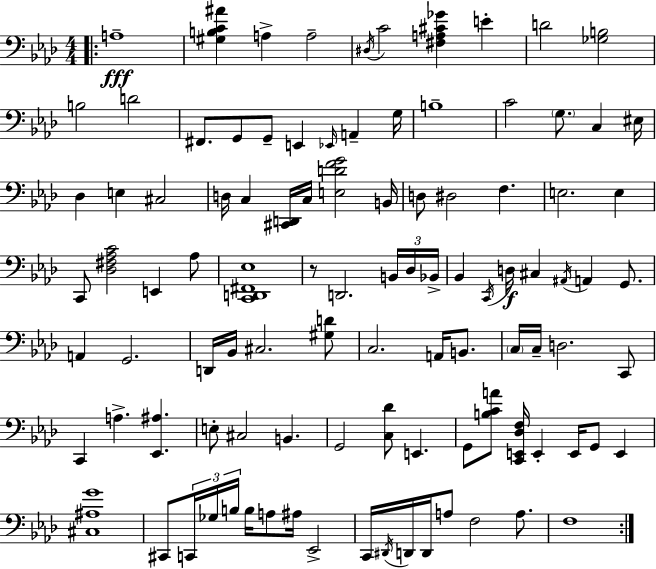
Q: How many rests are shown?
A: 1